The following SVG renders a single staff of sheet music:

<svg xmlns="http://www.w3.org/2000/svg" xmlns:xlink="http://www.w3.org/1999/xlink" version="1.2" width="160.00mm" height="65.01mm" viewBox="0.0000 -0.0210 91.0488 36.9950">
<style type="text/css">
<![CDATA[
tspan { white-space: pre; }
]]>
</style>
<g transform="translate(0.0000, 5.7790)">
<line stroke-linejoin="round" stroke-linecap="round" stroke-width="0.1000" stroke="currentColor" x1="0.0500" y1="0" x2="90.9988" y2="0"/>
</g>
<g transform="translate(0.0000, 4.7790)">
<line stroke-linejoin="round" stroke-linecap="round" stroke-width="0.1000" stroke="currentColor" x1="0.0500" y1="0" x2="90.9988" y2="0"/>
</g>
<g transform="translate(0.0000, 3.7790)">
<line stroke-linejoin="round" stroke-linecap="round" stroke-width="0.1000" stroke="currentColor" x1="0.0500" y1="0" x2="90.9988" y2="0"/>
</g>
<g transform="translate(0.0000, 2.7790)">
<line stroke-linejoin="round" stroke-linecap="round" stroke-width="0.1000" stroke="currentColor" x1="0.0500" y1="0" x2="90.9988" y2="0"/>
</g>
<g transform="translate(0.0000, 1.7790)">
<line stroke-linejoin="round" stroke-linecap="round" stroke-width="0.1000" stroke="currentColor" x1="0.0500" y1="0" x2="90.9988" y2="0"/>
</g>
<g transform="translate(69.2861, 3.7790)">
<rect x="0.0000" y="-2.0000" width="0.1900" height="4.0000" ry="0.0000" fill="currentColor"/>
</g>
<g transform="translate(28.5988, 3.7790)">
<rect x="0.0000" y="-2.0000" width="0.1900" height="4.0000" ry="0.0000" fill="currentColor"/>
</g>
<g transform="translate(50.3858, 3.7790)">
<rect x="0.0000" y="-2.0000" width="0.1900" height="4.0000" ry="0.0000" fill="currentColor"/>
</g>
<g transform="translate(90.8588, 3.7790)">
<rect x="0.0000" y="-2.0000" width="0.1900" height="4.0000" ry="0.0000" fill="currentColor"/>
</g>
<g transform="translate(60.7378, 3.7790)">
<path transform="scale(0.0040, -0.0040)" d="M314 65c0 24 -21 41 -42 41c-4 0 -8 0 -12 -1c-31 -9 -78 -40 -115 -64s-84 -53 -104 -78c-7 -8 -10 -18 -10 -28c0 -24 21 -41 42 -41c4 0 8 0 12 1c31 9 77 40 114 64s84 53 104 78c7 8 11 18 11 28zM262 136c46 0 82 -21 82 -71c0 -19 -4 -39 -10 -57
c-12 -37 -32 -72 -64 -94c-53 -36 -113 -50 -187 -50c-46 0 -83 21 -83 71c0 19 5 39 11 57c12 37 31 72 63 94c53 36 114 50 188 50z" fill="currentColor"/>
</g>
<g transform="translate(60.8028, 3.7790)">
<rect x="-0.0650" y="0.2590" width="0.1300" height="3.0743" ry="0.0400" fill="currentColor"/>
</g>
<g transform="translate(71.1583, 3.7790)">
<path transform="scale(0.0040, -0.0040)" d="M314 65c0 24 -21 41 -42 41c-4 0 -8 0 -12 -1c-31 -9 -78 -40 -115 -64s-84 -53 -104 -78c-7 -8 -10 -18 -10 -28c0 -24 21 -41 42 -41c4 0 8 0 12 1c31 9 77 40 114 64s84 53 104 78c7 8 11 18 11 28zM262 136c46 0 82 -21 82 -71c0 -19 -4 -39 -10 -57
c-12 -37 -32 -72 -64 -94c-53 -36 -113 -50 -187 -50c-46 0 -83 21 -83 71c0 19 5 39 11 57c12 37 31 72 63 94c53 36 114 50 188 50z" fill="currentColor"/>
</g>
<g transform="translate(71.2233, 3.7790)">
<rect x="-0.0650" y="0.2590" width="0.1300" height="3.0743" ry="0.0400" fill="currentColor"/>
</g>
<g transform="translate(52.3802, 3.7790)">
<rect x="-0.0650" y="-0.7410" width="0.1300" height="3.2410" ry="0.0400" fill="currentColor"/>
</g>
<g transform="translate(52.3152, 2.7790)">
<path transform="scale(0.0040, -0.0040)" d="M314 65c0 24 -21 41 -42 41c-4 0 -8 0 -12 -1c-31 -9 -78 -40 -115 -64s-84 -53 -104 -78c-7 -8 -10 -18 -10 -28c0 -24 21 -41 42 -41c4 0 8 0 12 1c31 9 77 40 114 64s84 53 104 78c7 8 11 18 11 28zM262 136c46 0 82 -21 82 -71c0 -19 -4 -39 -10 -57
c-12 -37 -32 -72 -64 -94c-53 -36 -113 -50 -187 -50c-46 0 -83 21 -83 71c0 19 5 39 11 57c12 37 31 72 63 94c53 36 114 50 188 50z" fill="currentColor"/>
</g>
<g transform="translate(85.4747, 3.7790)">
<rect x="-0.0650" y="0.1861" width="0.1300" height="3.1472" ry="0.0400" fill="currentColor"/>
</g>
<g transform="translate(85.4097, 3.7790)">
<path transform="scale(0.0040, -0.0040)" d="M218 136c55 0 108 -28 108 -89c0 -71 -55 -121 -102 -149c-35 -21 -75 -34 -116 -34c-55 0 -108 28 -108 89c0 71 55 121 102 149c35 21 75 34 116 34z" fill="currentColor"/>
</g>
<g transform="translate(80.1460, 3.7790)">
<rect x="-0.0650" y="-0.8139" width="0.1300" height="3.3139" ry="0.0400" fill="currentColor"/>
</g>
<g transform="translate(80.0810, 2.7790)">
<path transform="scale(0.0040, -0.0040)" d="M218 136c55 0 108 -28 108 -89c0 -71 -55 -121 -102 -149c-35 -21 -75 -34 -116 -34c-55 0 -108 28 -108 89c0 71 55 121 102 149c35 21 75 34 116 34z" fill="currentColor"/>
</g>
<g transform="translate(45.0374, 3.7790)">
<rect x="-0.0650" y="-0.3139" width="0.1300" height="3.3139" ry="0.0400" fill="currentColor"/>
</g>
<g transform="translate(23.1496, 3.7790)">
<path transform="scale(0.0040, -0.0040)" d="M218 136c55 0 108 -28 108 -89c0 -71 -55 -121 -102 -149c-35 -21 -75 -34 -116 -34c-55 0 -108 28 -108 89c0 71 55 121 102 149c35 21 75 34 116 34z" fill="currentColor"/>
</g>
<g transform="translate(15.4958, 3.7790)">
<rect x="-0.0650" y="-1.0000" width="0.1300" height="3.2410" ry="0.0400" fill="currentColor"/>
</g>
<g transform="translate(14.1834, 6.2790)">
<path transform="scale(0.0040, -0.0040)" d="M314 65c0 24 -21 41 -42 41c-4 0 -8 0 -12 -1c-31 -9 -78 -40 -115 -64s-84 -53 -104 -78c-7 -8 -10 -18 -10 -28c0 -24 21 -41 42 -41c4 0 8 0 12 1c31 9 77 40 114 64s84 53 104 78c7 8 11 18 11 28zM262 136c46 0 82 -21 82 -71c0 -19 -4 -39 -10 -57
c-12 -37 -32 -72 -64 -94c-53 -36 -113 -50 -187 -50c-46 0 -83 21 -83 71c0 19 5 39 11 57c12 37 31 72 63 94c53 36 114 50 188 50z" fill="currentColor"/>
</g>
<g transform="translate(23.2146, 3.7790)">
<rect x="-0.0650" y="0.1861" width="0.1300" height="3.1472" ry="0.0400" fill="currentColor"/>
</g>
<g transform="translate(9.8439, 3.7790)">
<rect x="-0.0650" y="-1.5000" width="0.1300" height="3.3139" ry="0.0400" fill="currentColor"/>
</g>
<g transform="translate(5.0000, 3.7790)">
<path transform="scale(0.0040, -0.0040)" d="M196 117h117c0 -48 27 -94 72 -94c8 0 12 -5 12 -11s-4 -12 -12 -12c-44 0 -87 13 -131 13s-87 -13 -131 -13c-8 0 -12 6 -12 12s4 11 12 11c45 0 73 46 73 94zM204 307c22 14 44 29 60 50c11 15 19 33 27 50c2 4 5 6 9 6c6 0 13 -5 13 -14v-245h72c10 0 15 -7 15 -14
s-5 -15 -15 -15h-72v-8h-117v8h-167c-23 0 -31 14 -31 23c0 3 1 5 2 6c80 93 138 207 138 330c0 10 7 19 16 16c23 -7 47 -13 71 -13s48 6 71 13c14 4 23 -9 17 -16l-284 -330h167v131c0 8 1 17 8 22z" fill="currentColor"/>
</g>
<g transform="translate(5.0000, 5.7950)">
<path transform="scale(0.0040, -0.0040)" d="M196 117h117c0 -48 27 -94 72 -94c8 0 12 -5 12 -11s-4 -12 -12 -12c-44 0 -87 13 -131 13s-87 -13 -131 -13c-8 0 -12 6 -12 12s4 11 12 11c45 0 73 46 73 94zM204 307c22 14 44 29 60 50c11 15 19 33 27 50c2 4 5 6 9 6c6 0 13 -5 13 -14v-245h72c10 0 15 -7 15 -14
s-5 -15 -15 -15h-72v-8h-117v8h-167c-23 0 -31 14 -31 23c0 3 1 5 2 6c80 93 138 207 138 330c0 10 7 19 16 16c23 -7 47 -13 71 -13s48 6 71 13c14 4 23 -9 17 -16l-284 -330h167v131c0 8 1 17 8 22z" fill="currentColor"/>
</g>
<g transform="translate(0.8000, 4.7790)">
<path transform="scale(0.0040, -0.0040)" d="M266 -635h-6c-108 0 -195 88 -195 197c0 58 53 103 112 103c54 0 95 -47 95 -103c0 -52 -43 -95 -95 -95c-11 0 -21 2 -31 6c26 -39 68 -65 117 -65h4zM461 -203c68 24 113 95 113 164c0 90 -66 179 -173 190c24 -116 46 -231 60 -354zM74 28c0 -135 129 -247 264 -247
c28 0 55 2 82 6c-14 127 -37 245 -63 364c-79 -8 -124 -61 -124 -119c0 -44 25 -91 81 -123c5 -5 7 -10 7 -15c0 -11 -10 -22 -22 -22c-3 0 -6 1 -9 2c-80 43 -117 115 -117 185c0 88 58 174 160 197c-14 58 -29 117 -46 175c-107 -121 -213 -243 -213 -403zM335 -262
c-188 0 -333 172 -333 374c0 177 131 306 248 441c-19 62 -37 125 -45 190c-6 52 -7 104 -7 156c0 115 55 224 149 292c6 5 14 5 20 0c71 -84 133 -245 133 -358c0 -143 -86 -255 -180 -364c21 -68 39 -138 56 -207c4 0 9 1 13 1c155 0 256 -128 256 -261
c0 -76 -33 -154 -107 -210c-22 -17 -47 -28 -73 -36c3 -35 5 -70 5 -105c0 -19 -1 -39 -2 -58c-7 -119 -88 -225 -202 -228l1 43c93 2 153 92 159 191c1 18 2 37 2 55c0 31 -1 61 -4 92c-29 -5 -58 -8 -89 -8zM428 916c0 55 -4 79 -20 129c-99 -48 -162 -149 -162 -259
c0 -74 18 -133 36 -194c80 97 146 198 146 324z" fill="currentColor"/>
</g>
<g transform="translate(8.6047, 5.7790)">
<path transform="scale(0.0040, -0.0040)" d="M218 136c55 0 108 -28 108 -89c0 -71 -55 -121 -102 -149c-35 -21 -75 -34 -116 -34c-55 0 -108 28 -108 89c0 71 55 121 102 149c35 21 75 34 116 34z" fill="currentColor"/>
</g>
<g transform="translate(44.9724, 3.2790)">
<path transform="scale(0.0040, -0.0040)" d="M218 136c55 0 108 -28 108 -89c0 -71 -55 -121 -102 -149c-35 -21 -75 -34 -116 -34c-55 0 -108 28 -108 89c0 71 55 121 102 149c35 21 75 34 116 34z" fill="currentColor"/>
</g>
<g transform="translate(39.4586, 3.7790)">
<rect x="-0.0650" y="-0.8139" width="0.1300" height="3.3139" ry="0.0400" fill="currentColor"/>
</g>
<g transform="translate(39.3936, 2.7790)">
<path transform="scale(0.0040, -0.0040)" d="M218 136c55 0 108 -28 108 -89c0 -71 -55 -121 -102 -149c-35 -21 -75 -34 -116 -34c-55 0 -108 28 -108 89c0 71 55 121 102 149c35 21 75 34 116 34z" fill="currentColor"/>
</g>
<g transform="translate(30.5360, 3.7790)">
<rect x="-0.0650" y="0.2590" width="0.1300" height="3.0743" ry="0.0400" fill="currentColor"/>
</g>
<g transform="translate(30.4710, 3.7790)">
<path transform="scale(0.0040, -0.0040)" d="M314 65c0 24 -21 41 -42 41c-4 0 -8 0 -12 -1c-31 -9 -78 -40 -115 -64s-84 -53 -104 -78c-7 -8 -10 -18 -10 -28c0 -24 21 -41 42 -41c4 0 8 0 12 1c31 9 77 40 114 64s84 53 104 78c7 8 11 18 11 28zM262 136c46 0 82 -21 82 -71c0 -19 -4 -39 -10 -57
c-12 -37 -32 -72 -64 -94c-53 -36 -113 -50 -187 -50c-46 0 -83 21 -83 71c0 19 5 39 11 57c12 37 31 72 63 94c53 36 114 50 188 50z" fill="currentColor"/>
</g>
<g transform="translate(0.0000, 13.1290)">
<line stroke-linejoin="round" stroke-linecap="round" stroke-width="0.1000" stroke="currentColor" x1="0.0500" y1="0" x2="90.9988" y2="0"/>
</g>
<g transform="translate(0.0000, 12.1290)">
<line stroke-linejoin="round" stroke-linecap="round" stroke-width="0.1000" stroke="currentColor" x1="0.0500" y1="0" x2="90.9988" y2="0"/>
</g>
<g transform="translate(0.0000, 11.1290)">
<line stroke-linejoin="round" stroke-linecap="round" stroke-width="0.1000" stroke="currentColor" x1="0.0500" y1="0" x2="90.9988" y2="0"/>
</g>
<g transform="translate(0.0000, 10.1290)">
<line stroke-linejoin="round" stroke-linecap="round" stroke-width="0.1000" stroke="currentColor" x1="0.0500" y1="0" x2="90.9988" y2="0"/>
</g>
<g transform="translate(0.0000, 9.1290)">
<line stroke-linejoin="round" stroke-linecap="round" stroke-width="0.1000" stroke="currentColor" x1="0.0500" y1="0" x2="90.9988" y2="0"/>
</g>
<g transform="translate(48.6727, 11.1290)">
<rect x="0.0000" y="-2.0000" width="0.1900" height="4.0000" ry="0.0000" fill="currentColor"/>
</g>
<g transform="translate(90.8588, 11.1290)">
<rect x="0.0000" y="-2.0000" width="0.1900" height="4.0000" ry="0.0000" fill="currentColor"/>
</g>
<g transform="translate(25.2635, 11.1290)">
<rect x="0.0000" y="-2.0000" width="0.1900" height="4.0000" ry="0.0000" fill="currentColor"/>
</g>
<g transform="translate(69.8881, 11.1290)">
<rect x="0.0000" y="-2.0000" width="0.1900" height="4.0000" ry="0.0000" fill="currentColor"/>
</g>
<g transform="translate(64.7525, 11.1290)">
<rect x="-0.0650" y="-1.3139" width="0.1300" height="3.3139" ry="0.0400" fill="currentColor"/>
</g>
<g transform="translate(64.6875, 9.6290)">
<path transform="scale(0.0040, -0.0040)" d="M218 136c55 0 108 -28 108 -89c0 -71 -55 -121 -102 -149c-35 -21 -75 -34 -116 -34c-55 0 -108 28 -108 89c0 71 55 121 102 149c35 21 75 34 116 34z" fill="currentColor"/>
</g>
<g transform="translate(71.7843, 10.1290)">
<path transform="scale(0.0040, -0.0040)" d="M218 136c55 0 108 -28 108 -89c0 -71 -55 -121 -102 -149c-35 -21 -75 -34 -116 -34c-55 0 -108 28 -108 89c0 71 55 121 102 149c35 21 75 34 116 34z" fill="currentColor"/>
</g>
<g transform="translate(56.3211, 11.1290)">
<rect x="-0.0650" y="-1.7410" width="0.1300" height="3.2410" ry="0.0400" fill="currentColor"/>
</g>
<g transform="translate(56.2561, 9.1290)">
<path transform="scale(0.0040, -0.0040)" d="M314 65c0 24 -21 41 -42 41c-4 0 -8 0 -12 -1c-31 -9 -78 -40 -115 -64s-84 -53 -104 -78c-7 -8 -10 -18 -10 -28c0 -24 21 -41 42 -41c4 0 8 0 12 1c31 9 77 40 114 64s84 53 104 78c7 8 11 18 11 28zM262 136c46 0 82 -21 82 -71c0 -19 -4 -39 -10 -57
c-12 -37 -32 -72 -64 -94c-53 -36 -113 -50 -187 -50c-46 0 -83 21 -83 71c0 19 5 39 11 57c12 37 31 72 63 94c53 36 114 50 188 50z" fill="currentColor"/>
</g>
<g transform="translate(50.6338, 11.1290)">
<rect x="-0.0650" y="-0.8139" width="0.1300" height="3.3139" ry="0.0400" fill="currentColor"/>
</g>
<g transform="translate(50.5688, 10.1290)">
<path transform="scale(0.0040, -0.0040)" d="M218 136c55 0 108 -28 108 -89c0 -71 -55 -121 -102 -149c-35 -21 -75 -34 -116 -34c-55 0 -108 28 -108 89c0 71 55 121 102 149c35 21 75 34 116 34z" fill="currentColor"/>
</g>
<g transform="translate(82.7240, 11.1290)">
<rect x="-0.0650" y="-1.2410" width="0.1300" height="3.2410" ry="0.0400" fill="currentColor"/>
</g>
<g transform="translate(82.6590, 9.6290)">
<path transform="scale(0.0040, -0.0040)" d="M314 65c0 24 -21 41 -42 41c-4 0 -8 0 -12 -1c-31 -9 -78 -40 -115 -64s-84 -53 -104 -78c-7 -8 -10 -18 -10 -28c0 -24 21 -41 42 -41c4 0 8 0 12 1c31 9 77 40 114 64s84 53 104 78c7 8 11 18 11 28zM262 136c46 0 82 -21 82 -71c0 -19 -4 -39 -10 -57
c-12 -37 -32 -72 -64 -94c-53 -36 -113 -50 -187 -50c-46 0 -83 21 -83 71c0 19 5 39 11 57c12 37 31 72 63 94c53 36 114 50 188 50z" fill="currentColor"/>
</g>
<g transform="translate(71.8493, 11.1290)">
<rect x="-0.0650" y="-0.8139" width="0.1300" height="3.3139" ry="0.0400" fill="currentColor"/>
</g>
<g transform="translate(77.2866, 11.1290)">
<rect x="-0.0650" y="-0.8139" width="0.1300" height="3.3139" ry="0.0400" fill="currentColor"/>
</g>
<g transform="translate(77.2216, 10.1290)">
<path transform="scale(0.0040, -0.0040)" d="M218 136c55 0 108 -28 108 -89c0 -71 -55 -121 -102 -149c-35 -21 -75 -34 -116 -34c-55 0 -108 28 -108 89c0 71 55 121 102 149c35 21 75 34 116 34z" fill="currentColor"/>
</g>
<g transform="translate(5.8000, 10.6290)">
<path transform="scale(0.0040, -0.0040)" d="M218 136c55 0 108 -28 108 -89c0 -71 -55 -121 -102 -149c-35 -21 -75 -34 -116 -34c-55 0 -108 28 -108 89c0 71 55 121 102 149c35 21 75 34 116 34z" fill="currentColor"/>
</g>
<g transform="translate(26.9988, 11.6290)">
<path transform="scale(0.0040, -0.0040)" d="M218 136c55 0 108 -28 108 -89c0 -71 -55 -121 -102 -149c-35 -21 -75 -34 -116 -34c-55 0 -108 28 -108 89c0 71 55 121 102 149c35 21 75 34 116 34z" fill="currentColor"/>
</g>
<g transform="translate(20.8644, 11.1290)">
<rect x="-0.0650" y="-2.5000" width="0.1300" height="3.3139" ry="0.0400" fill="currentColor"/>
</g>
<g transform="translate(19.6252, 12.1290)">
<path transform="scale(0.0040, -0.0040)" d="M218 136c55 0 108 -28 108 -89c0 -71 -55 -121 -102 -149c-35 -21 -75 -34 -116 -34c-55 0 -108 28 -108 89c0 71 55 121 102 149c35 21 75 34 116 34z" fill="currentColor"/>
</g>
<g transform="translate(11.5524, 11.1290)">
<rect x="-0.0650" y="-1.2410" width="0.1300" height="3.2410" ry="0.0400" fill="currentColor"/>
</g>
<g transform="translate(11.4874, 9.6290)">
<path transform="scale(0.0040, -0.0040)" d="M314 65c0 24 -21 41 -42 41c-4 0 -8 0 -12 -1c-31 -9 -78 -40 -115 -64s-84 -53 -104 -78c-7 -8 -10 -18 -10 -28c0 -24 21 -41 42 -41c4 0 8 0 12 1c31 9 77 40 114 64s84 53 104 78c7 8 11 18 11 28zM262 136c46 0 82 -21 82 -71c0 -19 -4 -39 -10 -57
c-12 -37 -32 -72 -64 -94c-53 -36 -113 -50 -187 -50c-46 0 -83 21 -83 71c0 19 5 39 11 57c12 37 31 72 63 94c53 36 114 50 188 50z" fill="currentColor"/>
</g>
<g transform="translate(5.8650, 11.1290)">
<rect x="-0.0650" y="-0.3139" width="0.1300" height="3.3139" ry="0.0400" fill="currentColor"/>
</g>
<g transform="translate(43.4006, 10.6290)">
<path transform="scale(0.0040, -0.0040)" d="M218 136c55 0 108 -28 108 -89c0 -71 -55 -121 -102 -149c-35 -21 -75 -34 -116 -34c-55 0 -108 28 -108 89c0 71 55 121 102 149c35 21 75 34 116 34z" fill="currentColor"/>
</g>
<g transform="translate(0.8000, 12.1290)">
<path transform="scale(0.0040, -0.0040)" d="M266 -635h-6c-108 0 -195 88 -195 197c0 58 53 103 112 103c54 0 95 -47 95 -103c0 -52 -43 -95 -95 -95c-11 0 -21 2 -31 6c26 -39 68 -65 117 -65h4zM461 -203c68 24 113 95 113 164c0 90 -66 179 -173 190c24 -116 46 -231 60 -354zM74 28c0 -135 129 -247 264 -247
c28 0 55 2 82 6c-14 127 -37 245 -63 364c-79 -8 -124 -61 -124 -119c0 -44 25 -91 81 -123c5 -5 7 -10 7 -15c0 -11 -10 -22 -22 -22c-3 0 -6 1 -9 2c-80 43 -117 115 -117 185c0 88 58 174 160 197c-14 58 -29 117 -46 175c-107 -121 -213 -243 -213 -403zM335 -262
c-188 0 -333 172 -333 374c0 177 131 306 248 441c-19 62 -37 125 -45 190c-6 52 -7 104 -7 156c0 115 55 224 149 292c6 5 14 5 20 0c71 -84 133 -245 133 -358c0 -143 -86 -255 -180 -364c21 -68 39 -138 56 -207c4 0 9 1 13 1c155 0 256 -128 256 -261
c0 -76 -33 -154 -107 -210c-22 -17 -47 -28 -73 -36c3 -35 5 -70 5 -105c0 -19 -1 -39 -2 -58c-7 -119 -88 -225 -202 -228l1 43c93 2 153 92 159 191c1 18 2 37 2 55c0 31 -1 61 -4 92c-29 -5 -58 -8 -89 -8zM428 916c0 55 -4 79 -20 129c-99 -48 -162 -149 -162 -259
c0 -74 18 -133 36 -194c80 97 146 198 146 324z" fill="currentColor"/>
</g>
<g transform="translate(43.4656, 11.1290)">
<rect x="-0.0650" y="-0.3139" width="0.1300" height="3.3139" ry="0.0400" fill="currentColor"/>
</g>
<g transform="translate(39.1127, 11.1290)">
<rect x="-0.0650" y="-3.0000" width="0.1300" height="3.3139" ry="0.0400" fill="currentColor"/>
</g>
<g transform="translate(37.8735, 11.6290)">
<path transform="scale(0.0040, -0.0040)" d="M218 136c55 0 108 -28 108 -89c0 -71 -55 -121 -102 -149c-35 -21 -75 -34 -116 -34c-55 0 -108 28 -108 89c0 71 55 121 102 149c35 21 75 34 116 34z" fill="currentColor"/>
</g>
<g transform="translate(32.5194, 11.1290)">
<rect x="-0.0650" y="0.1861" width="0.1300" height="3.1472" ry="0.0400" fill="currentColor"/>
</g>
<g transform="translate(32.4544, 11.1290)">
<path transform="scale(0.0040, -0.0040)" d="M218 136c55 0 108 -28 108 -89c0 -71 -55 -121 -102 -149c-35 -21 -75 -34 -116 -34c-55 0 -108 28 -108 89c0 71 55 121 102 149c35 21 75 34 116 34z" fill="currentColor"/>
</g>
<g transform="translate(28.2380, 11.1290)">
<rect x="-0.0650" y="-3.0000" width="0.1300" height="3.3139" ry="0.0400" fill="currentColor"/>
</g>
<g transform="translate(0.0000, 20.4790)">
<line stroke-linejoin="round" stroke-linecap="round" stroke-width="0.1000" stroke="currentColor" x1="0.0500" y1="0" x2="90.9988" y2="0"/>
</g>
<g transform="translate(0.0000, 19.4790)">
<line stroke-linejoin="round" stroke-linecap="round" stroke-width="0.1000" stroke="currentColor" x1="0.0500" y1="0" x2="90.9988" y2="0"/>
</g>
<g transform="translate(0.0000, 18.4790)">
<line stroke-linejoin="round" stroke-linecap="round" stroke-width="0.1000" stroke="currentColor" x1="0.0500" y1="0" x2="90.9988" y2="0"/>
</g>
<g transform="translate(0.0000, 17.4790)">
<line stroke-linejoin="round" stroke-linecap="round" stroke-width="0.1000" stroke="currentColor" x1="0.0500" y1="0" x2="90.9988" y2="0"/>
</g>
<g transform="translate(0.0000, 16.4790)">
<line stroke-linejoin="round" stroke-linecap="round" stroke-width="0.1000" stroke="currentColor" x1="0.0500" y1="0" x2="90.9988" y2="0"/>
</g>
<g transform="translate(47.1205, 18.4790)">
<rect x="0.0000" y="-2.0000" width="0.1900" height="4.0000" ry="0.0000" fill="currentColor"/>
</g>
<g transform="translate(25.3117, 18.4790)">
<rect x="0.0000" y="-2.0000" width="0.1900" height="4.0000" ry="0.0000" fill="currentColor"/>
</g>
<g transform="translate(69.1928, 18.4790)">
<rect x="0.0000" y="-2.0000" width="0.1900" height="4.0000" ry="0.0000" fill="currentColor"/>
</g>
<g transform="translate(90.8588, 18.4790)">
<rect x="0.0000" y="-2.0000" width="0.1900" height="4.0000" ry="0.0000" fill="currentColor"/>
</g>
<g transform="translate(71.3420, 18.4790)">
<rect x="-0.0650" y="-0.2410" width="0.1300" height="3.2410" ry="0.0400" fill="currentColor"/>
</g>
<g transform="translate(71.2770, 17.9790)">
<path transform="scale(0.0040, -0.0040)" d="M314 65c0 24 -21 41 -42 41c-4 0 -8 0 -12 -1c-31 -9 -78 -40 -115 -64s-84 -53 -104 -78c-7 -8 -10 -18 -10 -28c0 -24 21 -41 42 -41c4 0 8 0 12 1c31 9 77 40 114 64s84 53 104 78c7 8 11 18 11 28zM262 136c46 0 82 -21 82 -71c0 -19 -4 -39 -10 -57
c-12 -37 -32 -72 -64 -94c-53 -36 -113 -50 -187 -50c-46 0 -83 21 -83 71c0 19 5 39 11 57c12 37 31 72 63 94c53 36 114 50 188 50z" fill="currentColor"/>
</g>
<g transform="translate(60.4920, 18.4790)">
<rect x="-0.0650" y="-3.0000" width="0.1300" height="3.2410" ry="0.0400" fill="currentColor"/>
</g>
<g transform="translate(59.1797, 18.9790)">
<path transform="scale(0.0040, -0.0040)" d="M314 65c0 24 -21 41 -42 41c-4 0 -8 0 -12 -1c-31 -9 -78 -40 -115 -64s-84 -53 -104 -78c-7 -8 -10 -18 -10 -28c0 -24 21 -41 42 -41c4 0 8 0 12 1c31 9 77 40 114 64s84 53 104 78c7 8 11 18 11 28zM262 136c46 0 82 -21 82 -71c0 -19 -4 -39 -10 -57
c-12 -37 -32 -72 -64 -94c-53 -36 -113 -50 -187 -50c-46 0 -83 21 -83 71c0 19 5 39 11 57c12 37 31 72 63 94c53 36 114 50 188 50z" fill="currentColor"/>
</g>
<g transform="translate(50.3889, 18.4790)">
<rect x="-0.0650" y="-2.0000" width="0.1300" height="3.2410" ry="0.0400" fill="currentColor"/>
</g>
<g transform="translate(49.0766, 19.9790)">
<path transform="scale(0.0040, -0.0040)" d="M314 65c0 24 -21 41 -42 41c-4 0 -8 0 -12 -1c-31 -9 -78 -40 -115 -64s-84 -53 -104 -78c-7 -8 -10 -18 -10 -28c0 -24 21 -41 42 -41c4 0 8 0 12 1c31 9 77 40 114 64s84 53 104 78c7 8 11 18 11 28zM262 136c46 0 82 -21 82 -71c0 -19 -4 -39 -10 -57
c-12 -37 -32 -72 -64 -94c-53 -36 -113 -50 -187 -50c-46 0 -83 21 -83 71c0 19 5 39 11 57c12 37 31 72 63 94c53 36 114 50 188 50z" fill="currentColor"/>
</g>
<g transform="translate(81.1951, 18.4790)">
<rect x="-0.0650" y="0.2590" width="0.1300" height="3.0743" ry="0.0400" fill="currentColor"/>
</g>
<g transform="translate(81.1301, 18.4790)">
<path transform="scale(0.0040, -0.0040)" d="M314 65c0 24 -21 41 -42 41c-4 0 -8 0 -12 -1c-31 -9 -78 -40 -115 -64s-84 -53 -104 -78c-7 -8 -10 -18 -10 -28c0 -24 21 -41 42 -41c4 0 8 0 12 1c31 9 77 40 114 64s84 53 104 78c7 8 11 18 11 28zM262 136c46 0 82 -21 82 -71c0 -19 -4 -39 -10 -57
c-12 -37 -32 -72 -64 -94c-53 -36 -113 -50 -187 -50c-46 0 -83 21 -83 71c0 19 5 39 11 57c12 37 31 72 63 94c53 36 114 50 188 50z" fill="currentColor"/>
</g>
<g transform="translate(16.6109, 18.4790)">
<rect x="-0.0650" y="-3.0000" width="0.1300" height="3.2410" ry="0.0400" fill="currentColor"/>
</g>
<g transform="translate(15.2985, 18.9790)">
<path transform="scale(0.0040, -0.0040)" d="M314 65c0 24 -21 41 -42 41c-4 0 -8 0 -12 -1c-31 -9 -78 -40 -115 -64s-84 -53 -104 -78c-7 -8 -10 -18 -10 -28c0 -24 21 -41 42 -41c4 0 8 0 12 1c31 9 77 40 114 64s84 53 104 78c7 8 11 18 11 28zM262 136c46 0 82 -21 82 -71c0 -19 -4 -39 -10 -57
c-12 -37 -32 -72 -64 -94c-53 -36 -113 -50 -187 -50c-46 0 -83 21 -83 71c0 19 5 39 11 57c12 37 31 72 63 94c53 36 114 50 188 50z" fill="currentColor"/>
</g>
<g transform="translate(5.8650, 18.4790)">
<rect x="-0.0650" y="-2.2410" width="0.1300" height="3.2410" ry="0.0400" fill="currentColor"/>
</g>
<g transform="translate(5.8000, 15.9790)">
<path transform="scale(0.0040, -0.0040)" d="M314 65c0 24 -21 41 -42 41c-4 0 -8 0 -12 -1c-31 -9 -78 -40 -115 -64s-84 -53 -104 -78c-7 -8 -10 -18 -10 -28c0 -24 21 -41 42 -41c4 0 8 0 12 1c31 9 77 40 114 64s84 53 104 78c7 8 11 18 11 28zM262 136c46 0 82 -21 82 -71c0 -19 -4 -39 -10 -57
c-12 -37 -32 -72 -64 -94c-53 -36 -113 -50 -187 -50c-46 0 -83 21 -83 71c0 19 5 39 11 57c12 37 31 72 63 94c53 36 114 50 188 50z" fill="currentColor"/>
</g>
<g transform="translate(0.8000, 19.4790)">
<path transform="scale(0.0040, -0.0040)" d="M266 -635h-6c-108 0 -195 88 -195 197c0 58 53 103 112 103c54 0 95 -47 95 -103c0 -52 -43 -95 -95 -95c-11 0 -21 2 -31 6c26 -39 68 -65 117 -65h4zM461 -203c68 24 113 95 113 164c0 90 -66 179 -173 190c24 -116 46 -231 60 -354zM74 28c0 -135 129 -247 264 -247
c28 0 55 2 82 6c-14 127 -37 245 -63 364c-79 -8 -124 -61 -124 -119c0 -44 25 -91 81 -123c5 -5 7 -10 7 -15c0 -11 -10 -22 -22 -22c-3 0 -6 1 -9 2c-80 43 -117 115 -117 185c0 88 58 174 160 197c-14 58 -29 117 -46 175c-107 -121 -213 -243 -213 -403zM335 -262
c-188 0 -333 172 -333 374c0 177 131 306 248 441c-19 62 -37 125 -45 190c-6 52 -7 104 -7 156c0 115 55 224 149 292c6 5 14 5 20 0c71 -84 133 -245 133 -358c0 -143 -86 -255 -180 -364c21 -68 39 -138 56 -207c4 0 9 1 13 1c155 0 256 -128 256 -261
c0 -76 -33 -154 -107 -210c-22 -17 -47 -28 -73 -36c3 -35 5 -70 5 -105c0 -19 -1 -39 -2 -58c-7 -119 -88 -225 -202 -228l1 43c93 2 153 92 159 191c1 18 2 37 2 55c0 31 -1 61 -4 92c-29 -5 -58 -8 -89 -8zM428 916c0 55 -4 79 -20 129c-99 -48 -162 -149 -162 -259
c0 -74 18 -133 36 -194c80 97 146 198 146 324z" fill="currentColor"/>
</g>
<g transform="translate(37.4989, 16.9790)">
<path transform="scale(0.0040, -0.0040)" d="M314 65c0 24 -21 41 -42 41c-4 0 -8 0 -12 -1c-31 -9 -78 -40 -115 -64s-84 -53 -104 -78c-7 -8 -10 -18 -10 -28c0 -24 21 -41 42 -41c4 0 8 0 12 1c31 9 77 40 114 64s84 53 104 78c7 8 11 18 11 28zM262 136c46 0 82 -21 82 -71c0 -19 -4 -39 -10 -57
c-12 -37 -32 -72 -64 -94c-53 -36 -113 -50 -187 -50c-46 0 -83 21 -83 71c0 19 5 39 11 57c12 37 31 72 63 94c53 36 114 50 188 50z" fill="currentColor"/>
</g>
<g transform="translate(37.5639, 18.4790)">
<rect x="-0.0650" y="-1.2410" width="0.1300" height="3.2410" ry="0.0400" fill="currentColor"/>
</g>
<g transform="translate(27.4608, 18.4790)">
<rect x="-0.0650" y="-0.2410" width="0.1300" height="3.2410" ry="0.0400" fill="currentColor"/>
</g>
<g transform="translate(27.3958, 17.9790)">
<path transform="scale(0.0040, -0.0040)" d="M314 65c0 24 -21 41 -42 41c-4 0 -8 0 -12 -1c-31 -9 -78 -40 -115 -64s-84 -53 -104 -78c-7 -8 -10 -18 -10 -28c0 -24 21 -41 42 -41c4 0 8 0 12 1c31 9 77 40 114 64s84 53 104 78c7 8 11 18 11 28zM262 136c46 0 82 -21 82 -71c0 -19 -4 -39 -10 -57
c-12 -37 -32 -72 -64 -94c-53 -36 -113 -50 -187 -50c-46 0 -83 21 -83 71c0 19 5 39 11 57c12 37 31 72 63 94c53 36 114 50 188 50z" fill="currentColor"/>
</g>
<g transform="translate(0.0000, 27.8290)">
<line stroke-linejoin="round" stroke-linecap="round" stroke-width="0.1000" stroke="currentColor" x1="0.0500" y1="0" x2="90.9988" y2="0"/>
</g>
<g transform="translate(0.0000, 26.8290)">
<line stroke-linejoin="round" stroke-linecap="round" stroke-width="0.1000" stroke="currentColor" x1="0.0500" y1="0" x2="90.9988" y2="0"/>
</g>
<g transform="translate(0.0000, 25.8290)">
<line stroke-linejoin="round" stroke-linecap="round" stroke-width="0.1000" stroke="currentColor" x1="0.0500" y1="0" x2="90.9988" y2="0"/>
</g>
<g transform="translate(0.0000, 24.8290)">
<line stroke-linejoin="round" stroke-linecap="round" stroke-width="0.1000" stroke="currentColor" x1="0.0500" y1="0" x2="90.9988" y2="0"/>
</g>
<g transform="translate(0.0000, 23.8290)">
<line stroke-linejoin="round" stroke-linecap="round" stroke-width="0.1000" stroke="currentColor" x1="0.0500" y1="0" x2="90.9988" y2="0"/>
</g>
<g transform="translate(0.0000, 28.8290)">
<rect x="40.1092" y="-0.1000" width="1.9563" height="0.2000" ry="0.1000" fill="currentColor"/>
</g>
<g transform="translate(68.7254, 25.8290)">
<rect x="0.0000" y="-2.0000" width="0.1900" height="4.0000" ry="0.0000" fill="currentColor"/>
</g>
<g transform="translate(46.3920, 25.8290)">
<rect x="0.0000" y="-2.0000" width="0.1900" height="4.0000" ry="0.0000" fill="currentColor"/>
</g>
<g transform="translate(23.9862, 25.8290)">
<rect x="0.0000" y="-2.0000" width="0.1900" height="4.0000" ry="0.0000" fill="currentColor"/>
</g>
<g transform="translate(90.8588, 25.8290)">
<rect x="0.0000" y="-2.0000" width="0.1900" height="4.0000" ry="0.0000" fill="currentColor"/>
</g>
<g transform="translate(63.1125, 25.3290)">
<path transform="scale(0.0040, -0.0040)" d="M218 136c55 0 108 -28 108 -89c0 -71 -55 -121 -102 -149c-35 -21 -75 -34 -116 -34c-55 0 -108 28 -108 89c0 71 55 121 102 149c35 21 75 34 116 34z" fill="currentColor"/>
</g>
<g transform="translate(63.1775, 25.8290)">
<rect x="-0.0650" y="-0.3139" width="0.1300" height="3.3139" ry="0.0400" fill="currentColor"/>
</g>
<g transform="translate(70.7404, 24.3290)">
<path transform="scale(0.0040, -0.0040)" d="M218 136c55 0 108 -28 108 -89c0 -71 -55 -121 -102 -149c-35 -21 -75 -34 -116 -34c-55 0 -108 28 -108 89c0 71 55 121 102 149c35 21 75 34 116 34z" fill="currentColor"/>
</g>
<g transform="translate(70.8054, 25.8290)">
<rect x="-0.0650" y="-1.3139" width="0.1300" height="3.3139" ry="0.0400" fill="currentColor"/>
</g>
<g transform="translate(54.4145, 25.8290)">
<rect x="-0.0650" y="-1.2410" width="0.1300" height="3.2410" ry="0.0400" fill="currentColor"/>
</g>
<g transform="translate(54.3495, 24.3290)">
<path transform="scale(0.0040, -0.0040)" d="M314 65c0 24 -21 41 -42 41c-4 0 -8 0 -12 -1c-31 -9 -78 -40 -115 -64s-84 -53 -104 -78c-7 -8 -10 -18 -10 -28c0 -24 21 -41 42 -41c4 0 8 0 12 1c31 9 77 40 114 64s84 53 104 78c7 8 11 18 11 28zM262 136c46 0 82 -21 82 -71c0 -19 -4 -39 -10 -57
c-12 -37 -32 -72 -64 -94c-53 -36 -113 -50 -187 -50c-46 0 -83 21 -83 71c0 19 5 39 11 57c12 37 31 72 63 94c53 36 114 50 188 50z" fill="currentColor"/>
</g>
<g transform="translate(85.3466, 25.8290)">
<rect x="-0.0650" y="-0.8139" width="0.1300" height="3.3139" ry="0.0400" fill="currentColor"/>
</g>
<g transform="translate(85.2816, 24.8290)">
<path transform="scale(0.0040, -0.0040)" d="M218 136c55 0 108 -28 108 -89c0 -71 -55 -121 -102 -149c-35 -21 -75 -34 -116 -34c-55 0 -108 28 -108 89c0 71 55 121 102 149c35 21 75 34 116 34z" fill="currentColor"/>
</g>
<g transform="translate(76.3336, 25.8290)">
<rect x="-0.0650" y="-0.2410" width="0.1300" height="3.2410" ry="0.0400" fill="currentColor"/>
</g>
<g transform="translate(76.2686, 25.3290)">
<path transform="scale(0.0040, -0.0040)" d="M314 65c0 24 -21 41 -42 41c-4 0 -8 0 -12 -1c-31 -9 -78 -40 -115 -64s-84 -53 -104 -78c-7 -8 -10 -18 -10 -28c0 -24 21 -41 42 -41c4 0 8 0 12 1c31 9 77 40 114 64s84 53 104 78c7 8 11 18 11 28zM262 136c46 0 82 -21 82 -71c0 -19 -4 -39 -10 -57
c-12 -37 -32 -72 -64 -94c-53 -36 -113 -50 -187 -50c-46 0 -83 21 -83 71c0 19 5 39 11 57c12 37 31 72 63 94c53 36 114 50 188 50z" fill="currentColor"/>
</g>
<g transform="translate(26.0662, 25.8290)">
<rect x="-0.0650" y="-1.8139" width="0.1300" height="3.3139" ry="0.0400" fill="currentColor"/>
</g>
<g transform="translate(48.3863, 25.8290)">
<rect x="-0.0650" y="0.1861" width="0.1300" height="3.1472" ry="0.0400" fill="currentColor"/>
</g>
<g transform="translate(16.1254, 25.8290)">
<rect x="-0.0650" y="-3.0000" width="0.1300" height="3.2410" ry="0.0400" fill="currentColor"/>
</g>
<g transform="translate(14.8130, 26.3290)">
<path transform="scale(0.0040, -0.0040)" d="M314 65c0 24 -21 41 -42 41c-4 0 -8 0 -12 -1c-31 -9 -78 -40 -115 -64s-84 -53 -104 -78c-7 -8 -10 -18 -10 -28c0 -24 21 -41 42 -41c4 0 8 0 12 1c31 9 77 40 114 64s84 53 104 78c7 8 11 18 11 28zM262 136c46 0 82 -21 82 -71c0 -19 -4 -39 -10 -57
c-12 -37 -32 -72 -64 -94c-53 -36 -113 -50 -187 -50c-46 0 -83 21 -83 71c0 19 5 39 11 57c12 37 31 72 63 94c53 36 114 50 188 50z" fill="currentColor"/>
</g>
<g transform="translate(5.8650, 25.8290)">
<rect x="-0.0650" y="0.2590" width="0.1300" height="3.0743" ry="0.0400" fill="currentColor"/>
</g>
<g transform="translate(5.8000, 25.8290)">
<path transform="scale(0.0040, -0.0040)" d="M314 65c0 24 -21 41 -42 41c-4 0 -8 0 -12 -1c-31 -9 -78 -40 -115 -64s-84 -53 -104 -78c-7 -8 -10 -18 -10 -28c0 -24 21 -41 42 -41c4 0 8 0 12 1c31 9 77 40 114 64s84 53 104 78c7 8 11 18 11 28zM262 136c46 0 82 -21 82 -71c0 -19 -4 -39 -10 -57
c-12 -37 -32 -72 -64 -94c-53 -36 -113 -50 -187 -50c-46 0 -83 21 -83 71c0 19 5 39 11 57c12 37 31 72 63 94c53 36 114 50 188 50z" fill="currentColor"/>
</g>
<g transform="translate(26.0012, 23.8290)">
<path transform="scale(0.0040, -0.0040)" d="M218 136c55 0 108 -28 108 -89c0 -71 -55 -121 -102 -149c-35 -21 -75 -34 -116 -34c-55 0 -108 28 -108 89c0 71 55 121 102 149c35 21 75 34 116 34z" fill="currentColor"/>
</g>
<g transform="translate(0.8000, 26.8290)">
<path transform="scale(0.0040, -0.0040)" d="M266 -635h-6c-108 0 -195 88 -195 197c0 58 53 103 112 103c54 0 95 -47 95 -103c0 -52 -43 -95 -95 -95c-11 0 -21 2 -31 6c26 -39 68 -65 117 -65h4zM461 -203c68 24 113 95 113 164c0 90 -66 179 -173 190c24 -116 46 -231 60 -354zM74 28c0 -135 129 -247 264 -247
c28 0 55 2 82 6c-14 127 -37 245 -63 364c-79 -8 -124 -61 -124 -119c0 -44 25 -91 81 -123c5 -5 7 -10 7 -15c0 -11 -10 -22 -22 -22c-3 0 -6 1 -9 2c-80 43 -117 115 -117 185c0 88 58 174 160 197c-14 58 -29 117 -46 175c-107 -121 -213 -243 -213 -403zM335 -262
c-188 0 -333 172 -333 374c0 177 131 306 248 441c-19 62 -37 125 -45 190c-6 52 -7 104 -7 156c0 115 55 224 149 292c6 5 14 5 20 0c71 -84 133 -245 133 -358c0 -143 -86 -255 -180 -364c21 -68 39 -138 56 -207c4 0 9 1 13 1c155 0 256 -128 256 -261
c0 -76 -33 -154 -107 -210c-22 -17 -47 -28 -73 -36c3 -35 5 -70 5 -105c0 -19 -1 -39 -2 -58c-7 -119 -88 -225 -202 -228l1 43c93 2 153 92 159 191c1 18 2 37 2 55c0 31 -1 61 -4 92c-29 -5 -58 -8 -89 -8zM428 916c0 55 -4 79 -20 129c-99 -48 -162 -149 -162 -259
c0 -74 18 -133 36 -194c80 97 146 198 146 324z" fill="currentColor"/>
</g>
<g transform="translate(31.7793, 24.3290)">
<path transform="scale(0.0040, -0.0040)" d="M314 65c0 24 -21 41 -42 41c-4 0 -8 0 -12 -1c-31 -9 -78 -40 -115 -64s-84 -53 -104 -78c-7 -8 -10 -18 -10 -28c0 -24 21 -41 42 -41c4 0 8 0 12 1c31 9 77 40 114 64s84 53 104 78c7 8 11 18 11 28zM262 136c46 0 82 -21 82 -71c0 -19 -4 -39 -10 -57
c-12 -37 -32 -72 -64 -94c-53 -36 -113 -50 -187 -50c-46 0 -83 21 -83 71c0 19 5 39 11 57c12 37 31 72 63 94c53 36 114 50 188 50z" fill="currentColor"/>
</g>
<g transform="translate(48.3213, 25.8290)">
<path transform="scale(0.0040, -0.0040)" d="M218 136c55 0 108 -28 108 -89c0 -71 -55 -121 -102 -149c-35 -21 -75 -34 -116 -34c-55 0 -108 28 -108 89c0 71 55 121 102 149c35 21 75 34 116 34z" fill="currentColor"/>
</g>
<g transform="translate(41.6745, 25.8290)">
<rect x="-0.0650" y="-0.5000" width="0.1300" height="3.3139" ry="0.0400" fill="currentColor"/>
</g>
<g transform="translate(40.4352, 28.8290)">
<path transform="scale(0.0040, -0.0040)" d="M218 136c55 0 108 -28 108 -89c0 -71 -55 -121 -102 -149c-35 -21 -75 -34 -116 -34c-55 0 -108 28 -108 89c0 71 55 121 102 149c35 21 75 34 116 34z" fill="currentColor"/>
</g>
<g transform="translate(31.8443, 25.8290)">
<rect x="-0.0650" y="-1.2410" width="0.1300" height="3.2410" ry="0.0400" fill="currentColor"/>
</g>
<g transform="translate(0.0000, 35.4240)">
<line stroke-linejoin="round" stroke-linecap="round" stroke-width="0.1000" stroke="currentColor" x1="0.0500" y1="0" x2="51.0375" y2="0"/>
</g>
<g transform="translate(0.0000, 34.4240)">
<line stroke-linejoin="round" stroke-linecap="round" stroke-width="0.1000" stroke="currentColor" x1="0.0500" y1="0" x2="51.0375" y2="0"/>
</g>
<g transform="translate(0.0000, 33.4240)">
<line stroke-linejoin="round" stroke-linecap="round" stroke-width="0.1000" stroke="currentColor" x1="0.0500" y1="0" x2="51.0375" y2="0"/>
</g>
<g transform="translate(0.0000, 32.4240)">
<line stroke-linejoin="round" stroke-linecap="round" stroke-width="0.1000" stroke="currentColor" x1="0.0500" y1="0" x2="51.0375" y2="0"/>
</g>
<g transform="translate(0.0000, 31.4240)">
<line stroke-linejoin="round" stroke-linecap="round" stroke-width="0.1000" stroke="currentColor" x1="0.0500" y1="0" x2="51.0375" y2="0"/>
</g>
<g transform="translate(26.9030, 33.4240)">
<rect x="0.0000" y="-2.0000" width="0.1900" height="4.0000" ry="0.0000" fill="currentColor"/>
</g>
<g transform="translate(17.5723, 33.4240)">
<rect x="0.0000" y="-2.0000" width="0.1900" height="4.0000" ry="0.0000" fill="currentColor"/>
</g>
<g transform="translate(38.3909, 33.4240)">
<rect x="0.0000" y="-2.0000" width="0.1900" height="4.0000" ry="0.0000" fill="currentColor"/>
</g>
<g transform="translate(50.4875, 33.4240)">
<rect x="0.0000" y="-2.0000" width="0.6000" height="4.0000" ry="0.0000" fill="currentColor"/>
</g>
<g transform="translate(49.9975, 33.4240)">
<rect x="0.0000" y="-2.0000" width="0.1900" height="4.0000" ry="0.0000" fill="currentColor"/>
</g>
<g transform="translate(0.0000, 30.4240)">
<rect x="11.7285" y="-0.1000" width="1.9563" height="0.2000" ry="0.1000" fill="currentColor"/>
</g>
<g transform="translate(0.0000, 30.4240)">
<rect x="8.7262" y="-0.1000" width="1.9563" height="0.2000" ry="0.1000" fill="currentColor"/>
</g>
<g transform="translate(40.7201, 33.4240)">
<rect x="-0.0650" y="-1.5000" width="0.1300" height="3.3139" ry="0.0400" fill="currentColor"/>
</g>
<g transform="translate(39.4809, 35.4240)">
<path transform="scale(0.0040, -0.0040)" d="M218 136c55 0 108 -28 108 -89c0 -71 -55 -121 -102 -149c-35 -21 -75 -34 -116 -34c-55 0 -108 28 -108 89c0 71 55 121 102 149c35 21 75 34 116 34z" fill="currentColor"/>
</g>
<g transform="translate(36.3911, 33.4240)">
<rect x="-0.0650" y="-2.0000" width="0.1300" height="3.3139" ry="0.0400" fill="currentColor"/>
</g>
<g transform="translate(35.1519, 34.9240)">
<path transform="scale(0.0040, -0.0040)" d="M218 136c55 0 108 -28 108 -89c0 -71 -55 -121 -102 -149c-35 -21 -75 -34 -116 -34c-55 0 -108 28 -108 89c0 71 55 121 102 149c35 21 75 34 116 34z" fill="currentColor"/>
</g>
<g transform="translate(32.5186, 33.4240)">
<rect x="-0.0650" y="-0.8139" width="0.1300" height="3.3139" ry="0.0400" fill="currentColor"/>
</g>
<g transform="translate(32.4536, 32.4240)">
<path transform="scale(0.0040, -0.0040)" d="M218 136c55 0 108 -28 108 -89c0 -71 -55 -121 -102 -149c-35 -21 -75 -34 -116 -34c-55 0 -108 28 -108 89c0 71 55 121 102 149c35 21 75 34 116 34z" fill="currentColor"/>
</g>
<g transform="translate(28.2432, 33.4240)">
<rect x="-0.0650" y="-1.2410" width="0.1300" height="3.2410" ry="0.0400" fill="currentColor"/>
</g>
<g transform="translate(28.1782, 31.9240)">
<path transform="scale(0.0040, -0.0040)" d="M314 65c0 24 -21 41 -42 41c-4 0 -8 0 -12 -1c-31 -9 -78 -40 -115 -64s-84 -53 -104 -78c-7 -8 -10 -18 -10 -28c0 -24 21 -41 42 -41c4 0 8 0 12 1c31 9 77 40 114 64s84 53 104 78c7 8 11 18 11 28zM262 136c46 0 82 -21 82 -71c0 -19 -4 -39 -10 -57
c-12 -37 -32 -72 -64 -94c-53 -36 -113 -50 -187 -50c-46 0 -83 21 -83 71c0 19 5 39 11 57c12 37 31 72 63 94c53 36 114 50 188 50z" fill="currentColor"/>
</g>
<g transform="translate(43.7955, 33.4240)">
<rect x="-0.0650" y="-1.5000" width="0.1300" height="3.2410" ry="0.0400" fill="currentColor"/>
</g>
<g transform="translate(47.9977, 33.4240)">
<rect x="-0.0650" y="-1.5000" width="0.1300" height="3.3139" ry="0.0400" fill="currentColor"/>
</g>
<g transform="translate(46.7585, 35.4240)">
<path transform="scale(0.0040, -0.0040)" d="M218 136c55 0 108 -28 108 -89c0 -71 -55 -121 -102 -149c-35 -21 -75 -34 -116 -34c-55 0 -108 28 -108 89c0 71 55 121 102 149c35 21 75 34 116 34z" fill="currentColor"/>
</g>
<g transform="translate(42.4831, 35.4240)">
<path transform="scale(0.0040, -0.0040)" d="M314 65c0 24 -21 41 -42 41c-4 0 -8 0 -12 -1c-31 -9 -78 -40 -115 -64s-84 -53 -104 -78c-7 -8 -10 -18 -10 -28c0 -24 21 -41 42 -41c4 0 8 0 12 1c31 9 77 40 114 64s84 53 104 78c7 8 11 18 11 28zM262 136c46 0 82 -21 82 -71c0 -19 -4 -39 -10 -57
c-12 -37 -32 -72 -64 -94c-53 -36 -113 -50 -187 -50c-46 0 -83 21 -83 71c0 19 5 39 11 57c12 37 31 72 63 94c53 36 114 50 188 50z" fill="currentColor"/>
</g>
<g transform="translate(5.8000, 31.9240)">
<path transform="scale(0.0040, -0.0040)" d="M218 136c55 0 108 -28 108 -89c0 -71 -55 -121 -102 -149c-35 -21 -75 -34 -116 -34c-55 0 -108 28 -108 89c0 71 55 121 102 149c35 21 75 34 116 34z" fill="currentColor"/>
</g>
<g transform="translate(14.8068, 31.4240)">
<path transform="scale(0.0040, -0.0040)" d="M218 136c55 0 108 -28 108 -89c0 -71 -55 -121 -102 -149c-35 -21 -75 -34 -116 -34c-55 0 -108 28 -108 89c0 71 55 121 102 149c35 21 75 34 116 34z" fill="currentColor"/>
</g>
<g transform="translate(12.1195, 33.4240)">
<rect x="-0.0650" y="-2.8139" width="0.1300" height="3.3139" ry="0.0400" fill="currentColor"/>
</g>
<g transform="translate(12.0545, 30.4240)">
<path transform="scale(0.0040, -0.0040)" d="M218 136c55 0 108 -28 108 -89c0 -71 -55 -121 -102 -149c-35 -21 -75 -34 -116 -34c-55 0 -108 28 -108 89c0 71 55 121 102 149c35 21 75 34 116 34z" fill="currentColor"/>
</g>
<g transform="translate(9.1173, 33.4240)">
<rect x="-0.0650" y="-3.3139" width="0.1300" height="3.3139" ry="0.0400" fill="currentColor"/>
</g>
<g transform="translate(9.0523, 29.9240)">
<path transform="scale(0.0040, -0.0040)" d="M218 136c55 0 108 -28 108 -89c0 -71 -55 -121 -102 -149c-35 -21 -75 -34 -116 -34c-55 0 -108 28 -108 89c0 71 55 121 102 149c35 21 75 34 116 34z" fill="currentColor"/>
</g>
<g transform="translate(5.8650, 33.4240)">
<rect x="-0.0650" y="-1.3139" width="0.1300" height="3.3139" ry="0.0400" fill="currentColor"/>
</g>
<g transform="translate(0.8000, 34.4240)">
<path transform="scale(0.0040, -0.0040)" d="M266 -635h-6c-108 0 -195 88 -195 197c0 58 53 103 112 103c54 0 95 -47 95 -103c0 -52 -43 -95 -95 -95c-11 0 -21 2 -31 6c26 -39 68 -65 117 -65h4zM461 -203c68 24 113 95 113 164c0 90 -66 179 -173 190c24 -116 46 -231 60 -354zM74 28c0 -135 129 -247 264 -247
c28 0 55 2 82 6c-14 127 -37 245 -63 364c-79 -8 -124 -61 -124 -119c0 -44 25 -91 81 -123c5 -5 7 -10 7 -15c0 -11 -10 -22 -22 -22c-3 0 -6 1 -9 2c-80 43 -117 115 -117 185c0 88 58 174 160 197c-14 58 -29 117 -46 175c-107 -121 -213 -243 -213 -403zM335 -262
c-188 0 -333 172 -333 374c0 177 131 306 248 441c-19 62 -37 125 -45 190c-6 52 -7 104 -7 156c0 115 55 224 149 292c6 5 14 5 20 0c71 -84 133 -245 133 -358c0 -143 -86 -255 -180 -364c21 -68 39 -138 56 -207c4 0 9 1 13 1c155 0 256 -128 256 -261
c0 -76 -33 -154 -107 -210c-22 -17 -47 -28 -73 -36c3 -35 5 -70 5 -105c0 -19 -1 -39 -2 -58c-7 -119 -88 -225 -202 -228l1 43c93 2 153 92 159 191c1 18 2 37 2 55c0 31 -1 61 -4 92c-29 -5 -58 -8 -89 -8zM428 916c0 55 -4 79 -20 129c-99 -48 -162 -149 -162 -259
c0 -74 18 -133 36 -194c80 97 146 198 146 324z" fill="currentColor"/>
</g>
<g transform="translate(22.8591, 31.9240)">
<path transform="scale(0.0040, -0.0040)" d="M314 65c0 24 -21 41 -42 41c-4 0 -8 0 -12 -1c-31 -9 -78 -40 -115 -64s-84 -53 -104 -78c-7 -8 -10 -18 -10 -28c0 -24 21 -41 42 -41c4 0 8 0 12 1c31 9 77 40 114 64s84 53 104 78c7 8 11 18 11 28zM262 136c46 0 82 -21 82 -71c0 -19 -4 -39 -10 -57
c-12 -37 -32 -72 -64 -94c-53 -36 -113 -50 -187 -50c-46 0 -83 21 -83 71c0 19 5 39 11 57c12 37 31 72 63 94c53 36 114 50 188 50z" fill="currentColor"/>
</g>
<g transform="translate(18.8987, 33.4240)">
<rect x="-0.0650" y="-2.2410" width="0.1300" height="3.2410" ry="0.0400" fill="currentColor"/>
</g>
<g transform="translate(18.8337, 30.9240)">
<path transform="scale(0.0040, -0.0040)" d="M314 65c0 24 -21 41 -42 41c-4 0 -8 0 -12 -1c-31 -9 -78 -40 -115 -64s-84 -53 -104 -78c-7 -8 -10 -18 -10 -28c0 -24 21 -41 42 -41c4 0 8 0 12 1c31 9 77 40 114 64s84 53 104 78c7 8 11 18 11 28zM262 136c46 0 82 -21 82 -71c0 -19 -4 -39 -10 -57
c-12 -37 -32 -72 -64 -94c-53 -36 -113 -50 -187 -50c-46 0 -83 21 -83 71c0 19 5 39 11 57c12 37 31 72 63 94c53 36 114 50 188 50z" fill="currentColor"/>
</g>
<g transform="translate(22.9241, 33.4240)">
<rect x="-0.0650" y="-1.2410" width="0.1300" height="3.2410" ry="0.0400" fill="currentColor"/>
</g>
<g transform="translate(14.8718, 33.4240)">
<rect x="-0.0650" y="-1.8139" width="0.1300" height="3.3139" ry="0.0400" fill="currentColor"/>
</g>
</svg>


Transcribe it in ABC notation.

X:1
T:
M:4/4
L:1/8
K:C
E2 D4 B2 | B4 d2 c2 | d4 B4 | B4 d2 B2 |
c2 e4 G2 | A2 B2 A2 c2 | d2 f4 e2 | d2 d2 e4 |
g4 A4 | c4 e4 | F4 A4 | c4 B4 |
B4 A4 | f2 e4 C2 | B2 e4 c2 | e2 c4 d2 |
e2 b2 a2 f2 | g4 e4 | e4 d2 F2 | E2 E4 E2 |]